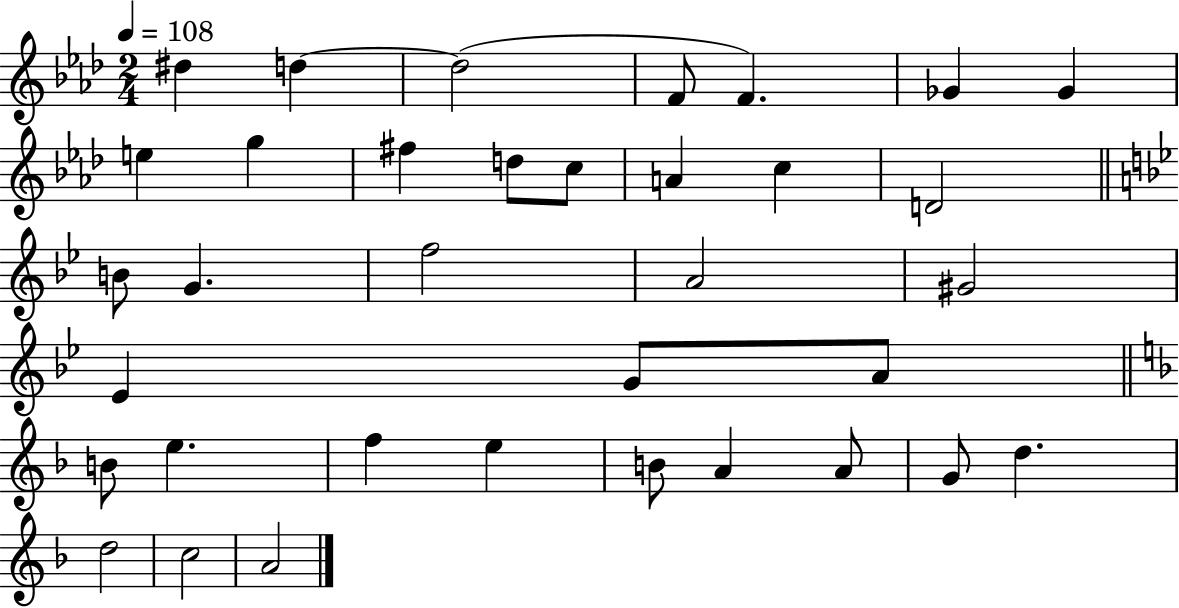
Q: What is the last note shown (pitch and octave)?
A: A4